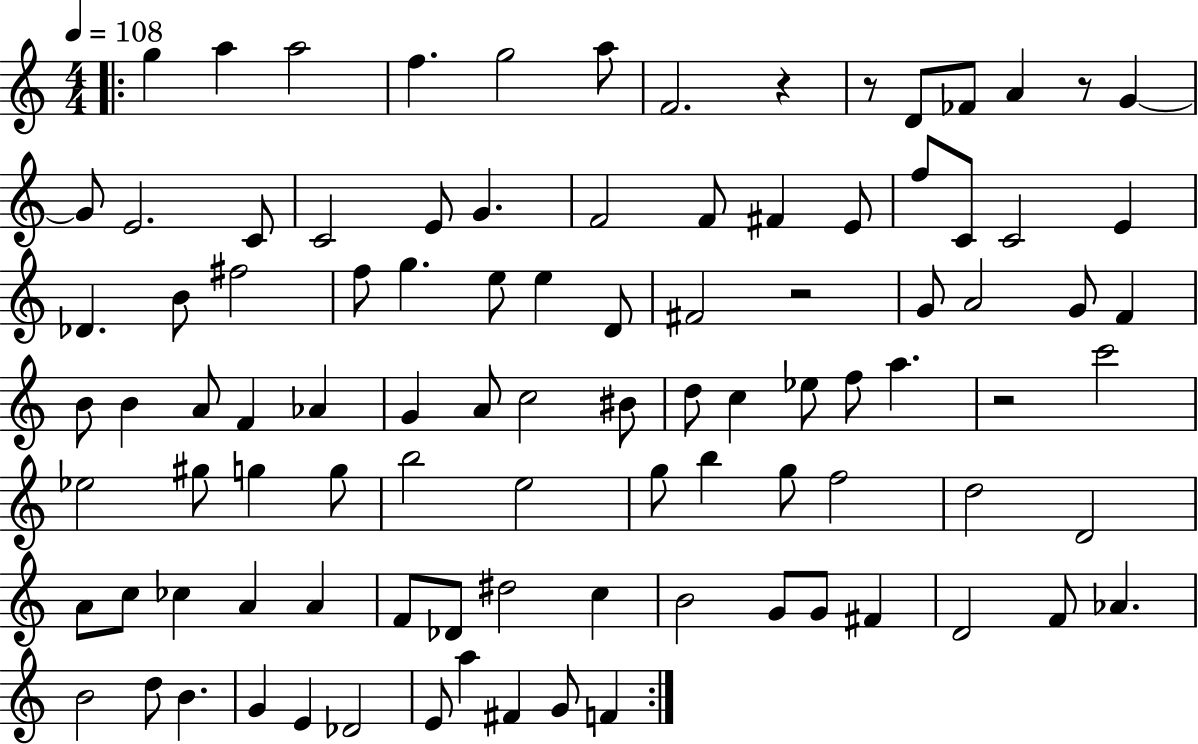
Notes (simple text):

G5/q A5/q A5/h F5/q. G5/h A5/e F4/h. R/q R/e D4/e Fb4/e A4/q R/e G4/q G4/e E4/h. C4/e C4/h E4/e G4/q. F4/h F4/e F#4/q E4/e F5/e C4/e C4/h E4/q Db4/q. B4/e F#5/h F5/e G5/q. E5/e E5/q D4/e F#4/h R/h G4/e A4/h G4/e F4/q B4/e B4/q A4/e F4/q Ab4/q G4/q A4/e C5/h B#4/e D5/e C5/q Eb5/e F5/e A5/q. R/h C6/h Eb5/h G#5/e G5/q G5/e B5/h E5/h G5/e B5/q G5/e F5/h D5/h D4/h A4/e C5/e Cb5/q A4/q A4/q F4/e Db4/e D#5/h C5/q B4/h G4/e G4/e F#4/q D4/h F4/e Ab4/q. B4/h D5/e B4/q. G4/q E4/q Db4/h E4/e A5/q F#4/q G4/e F4/q